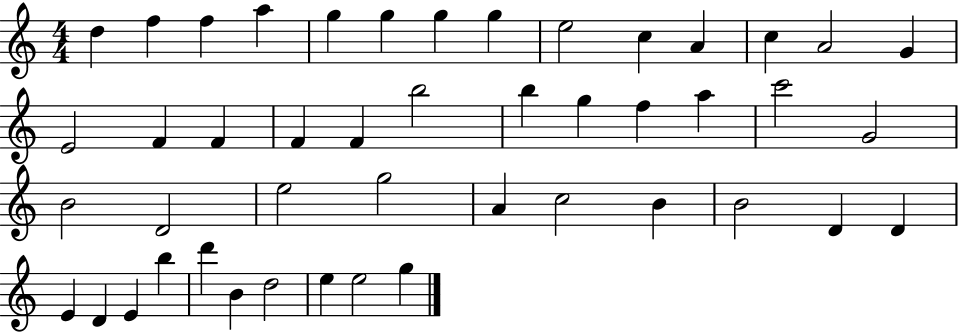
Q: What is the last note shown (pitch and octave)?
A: G5